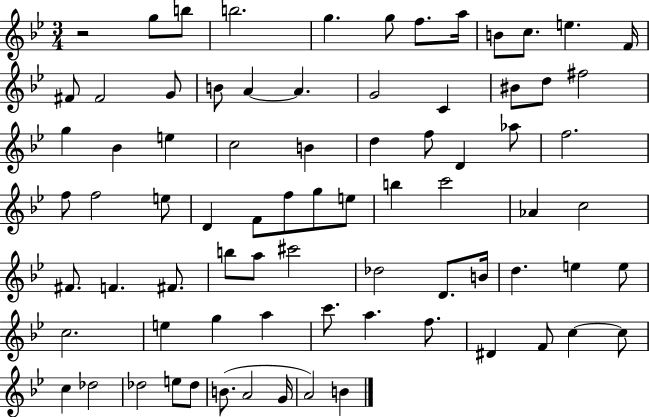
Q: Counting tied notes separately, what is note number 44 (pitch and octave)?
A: C5